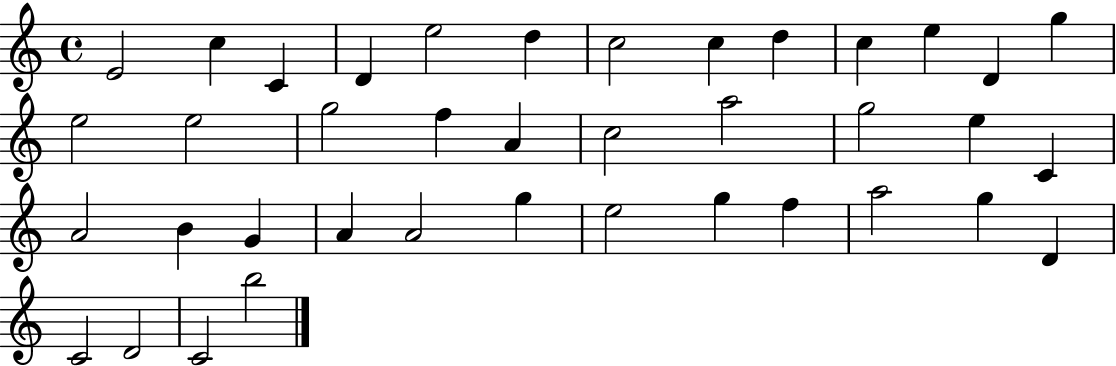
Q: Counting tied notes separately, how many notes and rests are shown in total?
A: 39